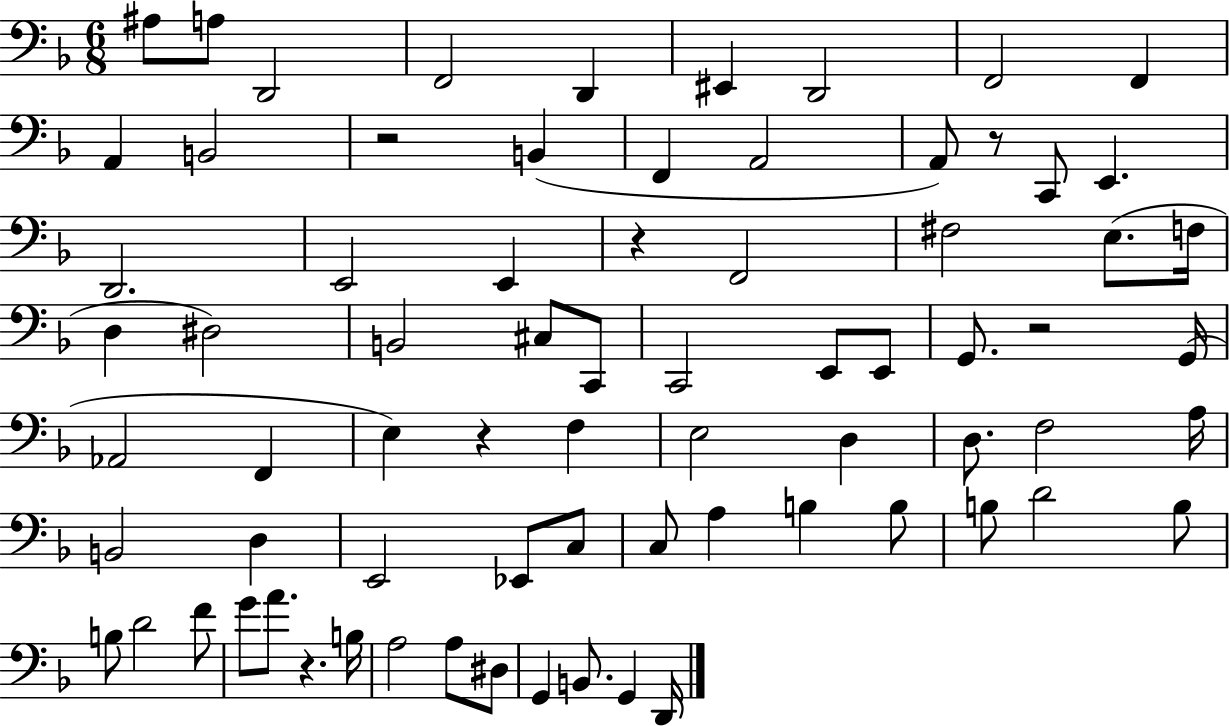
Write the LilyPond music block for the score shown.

{
  \clef bass
  \numericTimeSignature
  \time 6/8
  \key f \major
  ais8 a8 d,2 | f,2 d,4 | eis,4 d,2 | f,2 f,4 | \break a,4 b,2 | r2 b,4( | f,4 a,2 | a,8) r8 c,8 e,4. | \break d,2. | e,2 e,4 | r4 f,2 | fis2 e8.( f16 | \break d4 dis2) | b,2 cis8 c,8 | c,2 e,8 e,8 | g,8. r2 g,16( | \break aes,2 f,4 | e4) r4 f4 | e2 d4 | d8. f2 a16 | \break b,2 d4 | e,2 ees,8 c8 | c8 a4 b4 b8 | b8 d'2 b8 | \break b8 d'2 f'8 | g'8 a'8. r4. b16 | a2 a8 dis8 | g,4 b,8. g,4 d,16 | \break \bar "|."
}